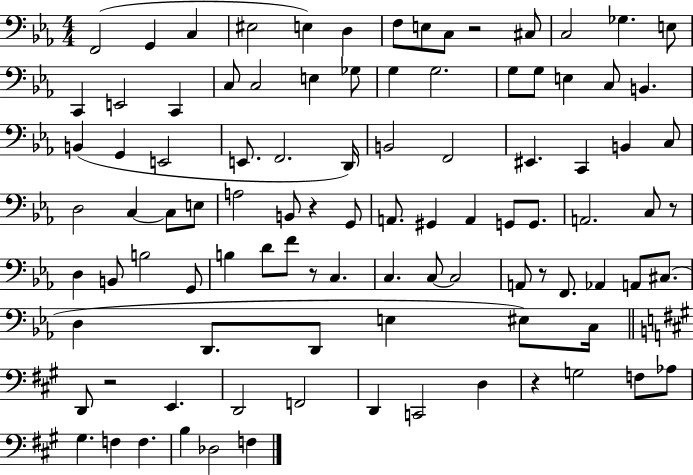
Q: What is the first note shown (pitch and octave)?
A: F2